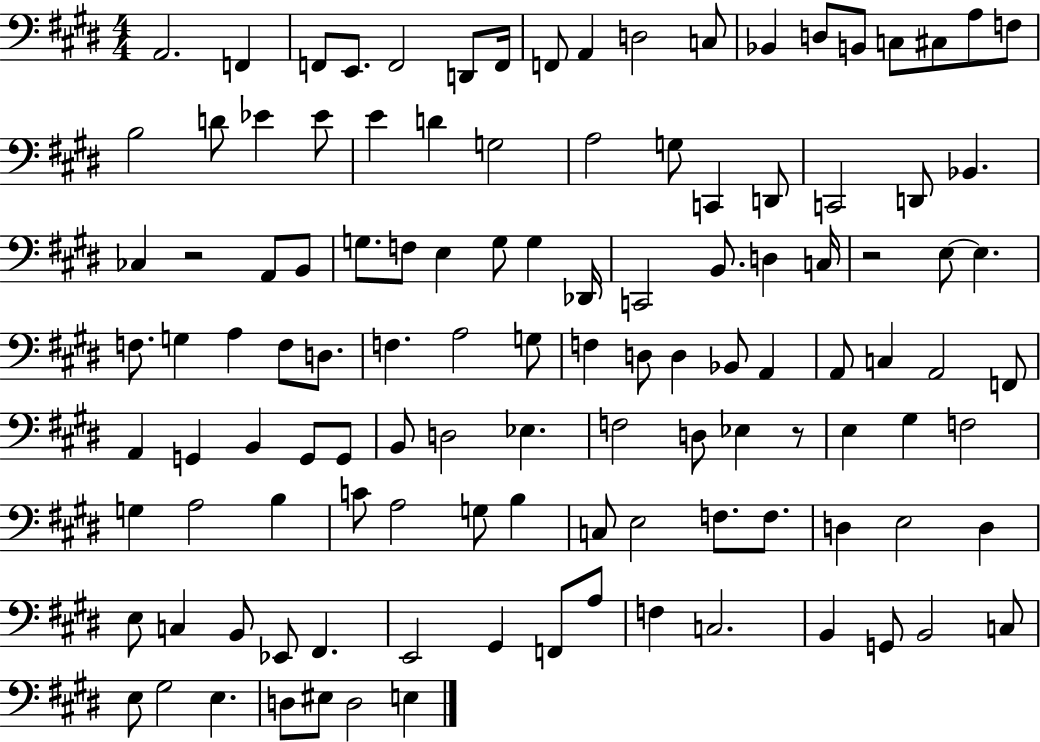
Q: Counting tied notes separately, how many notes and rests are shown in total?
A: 117